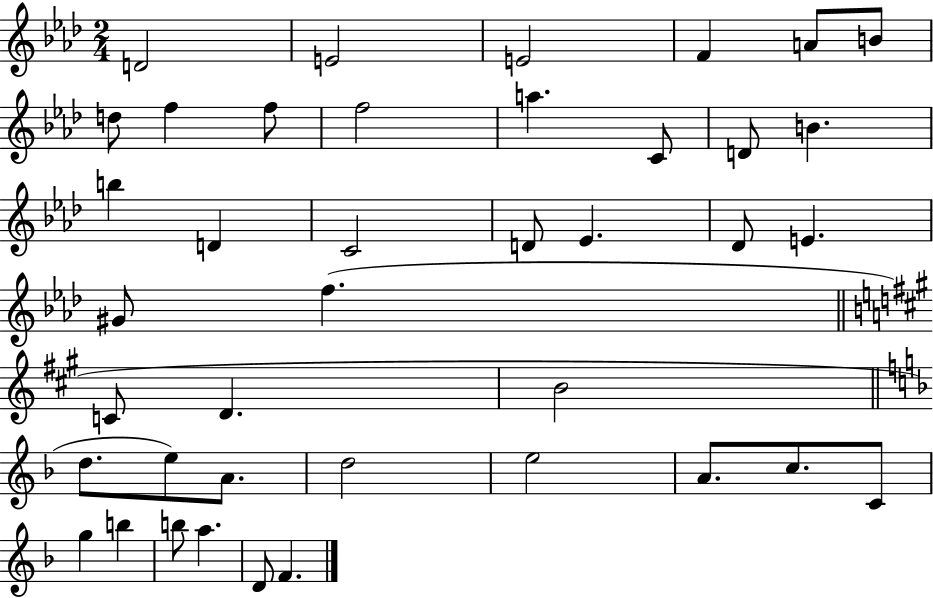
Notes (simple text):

D4/h E4/h E4/h F4/q A4/e B4/e D5/e F5/q F5/e F5/h A5/q. C4/e D4/e B4/q. B5/q D4/q C4/h D4/e Eb4/q. Db4/e E4/q. G#4/e F5/q. C4/e D4/q. B4/h D5/e. E5/e A4/e. D5/h E5/h A4/e. C5/e. C4/e G5/q B5/q B5/e A5/q. D4/e F4/q.